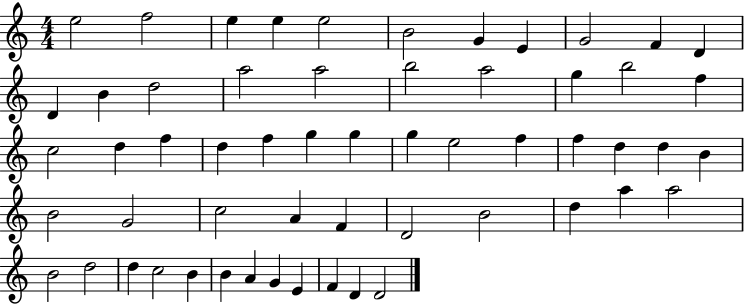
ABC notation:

X:1
T:
M:4/4
L:1/8
K:C
e4 f4 | e2 e2 e4 | B4 G2 E2 | G4 F2 D2 |
D2 B2 d4 | a4 a4 | b4 a4 | g2 b4 f2 |
c4 d2 f2 | d2 f2 g2 g2 | g2 e4 f2 | f2 d2 d2 B2 |
B4 G4 | c4 A2 F2 | D4 B4 | d2 a2 a4 |
B4 d4 | d2 c4 B2 | B2 A2 G2 E2 | F2 D2 D4 |]